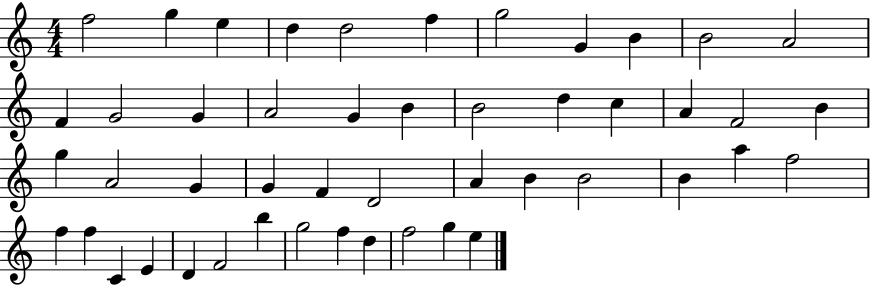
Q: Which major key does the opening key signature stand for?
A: C major